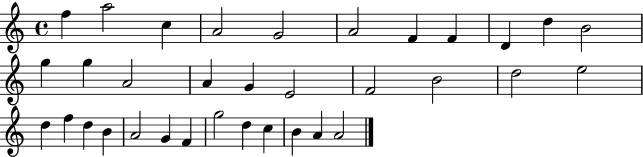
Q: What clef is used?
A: treble